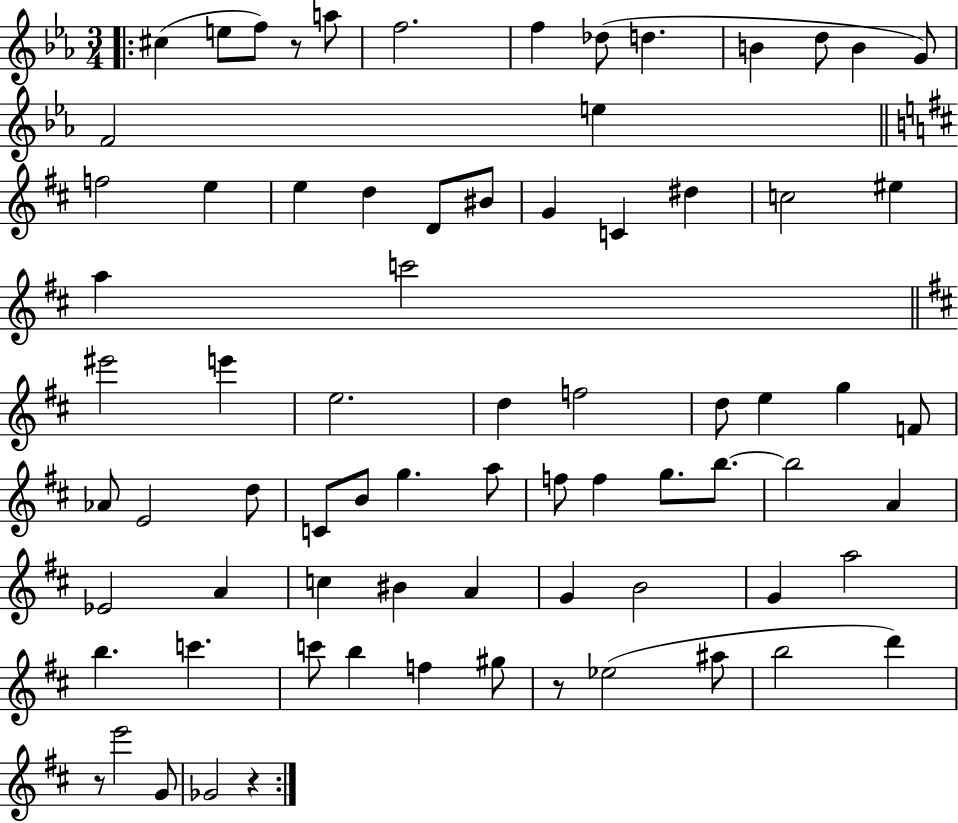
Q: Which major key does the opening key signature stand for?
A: Eb major